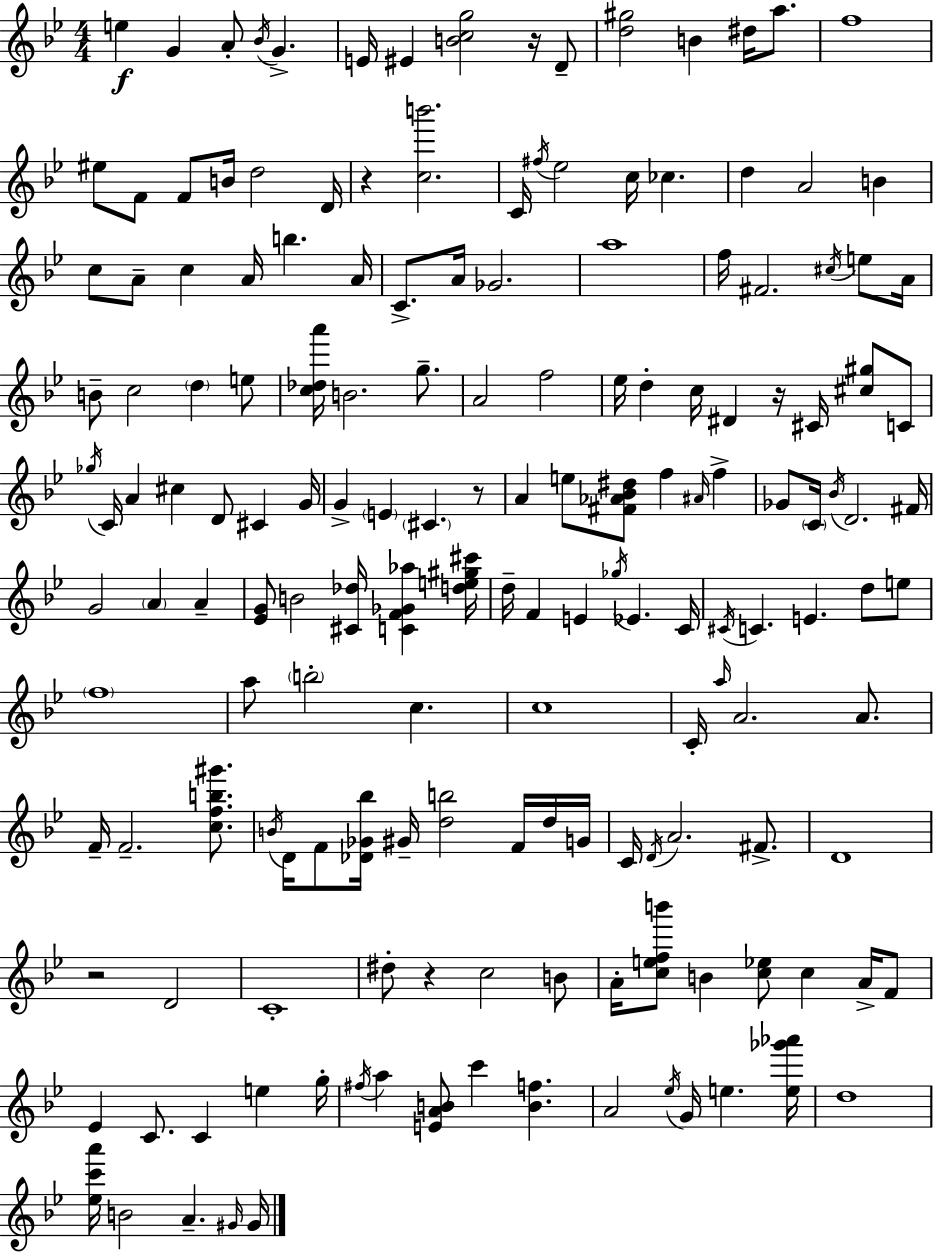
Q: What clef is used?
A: treble